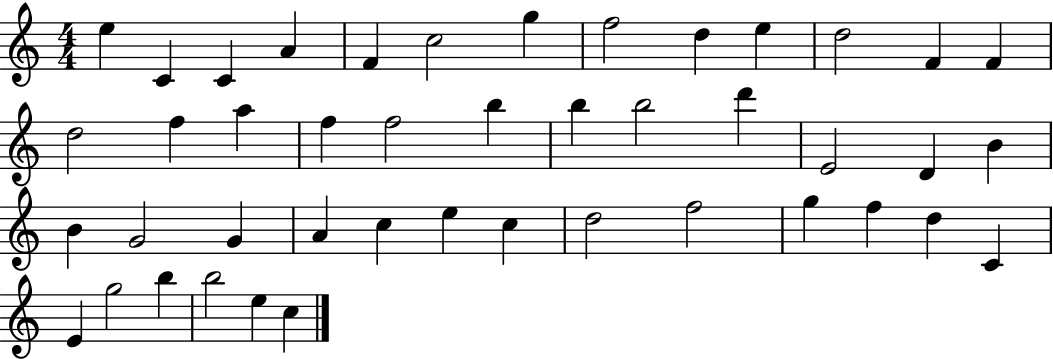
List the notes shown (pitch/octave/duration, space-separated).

E5/q C4/q C4/q A4/q F4/q C5/h G5/q F5/h D5/q E5/q D5/h F4/q F4/q D5/h F5/q A5/q F5/q F5/h B5/q B5/q B5/h D6/q E4/h D4/q B4/q B4/q G4/h G4/q A4/q C5/q E5/q C5/q D5/h F5/h G5/q F5/q D5/q C4/q E4/q G5/h B5/q B5/h E5/q C5/q